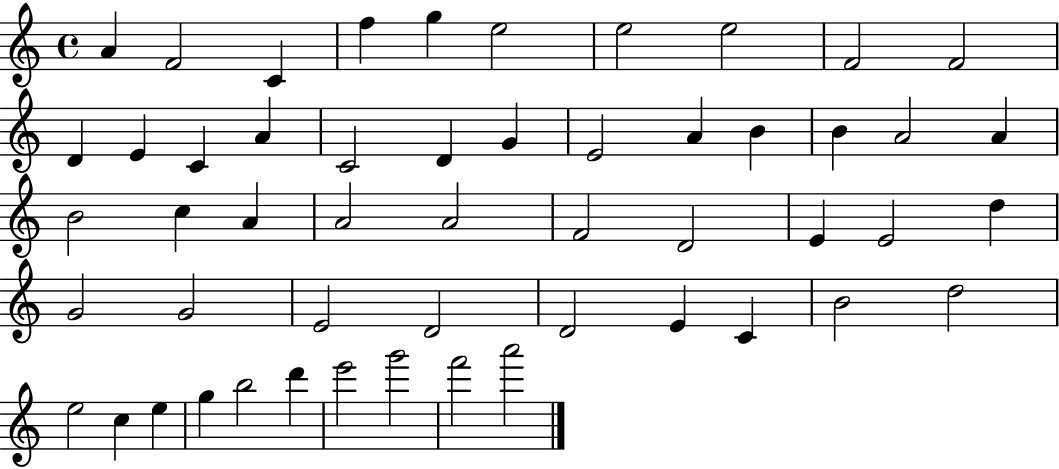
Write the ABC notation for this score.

X:1
T:
M:C
L:1/8
K:C
A2 F4 C2 | f2 g2 e4 | e4 e4 | F4 F4 |
D2 E2 C2 A2 | C4 D2 G2 | E4 A2 B2 | B2 A4 A2 |
B4 c2 A2 | A4 A4 | F4 D4 | E2 E4 d2 |
G4 G4 | E4 D4 | D4 E2 C2 | B4 d4 |
e4 c2 e2 | g2 b4 d'2 | e'4 g'4 | f'4 a'4 |]